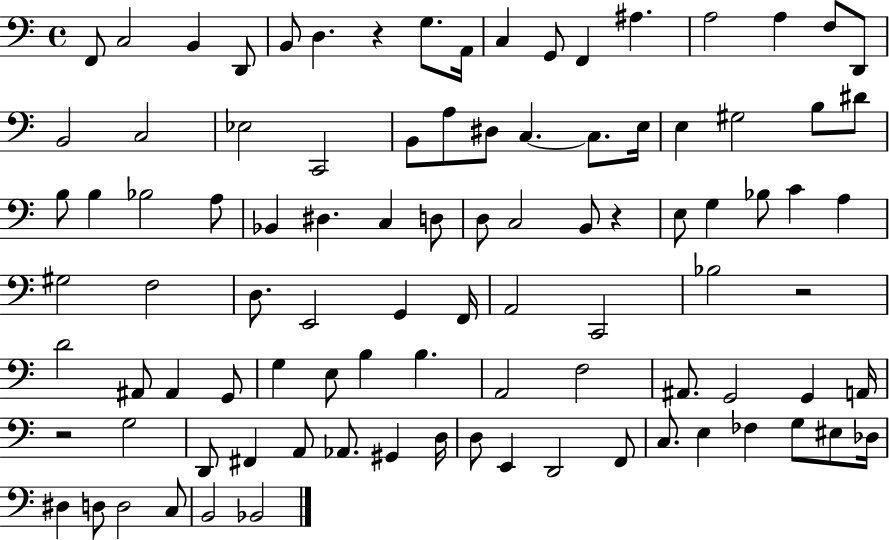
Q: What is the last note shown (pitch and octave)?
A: Bb2